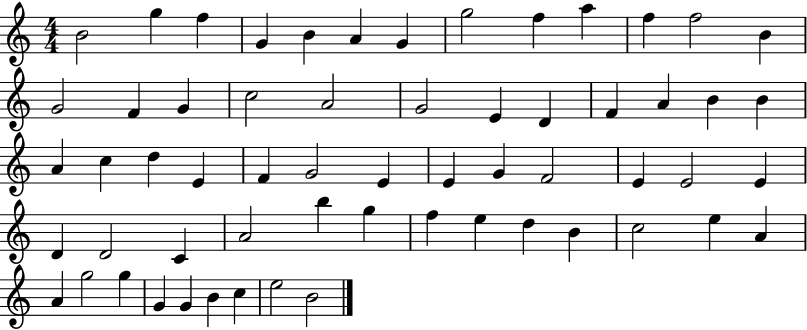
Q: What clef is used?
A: treble